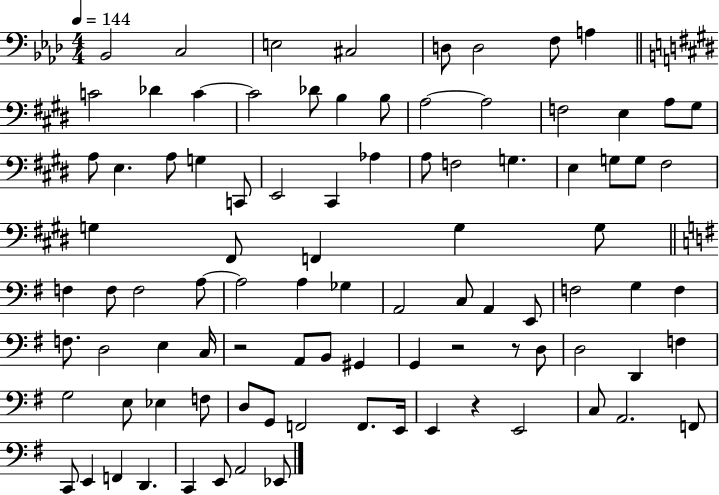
X:1
T:
M:4/4
L:1/8
Q:1/4=144
K:Ab clef=bass
B,,4 C,4 | =E,4 ^C,4 | =D, =D,4 F, =A,2 ||
K:E clef=bass
=C4 _D2 =C2- | =C4 _D B,2 B, | A,4- A,4 | =F,4 E,2 A, G, |
A, E,3 A, =G,2 =C,, | E,,4 C,,2 _A,2 | A, =F,4 =G,3 | E,2 =G, =G, F,4 |
=G,2 F,, =F,,2 =G,2 =G, ||
K:Em clef=bass
=F,2 =F, =F,4 A,- | A,4 A,2 _G,2 | A,,4 C, A,,2 E,, | =F,4 G,2 =F,2 |
=F,3/2 D,4 E,2 C,/2 | z4 A,, B,, ^G,,2 | G,,2 z4 z D, | D,4 D,,2 =F,2 |
G,4 E, _E,2 =F, | D, G,, =F,,4 =F,,3/2 E,,/2 | E,,2 z2 E,,4 | C, A,,6 =F,, |
C,, E,,2 =F,,2 D,,3 | C,,2 E,, A,,4 _E,, |]